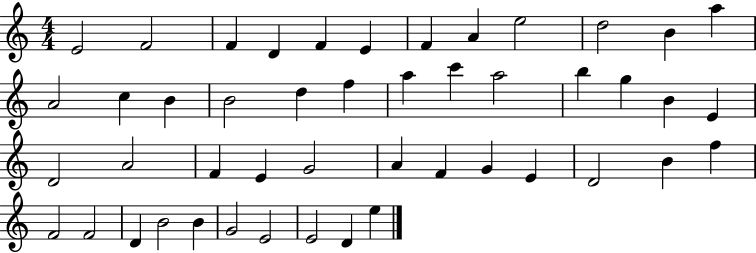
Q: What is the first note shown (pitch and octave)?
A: E4